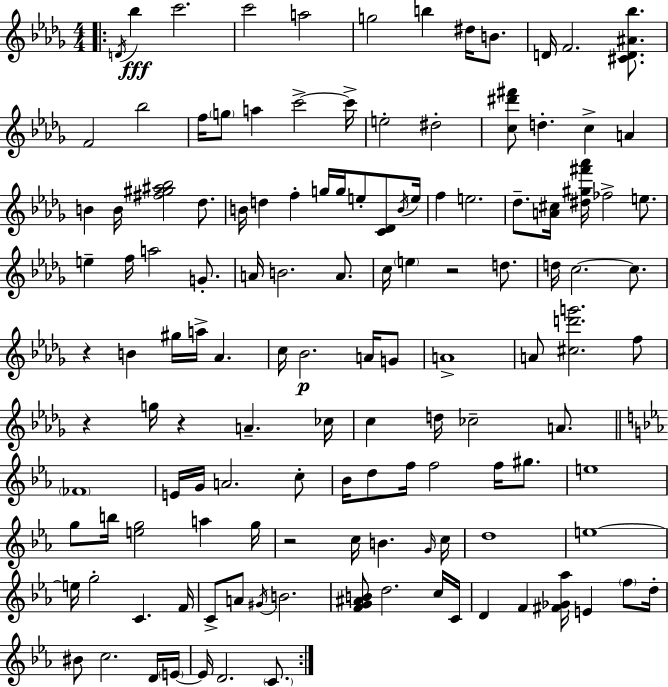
{D4/s} Bb5/q C6/h. C6/h A5/h G5/h B5/q D#5/s B4/e. D4/s F4/h. [C#4,D4,A#4,Bb5]/e. F4/h Bb5/h F5/s G5/e A5/q C6/h C6/s E5/h D#5/h [C5,D#6,F#6]/e D5/q. C5/q A4/q B4/q B4/s [F#5,G#5,A#5,Bb5]/h Db5/e. B4/s D5/q F5/q G5/s G5/s E5/e [C4,Db4]/e {B4/s} E5/s F5/q E5/h. Db5/e. [A4,C#5]/s [D#5,G#5,F#6,Ab6]/s Fb5/h E5/e. E5/q F5/s A5/h G4/e. A4/s B4/h. A4/e. C5/s E5/q R/h D5/e. D5/s C5/h. C5/e. R/q B4/q G#5/s A5/s Ab4/q. C5/s Bb4/h. A4/s G4/e A4/w A4/e [C#5,D6,G6]/h. F5/e R/q G5/s R/q A4/q. Cb5/s C5/q D5/s Cb5/h A4/e. Fb4/w E4/s G4/s A4/h. C5/e Bb4/s D5/e F5/s F5/h F5/s G#5/e. E5/w G5/e B5/s [E5,G5]/h A5/q G5/s R/h C5/s B4/q. {G4/s} C5/s D5/w E5/w E5/s G5/h C4/q. F4/s C4/e A4/e {G#4/s} B4/h. [F4,G4,A#4,B4]/e D5/h. C5/s C4/s D4/q F4/q [F#4,Gb4,Ab5]/s E4/q F5/e D5/s B#4/e C5/h. D4/s E4/s E4/s D4/h. C4/e.